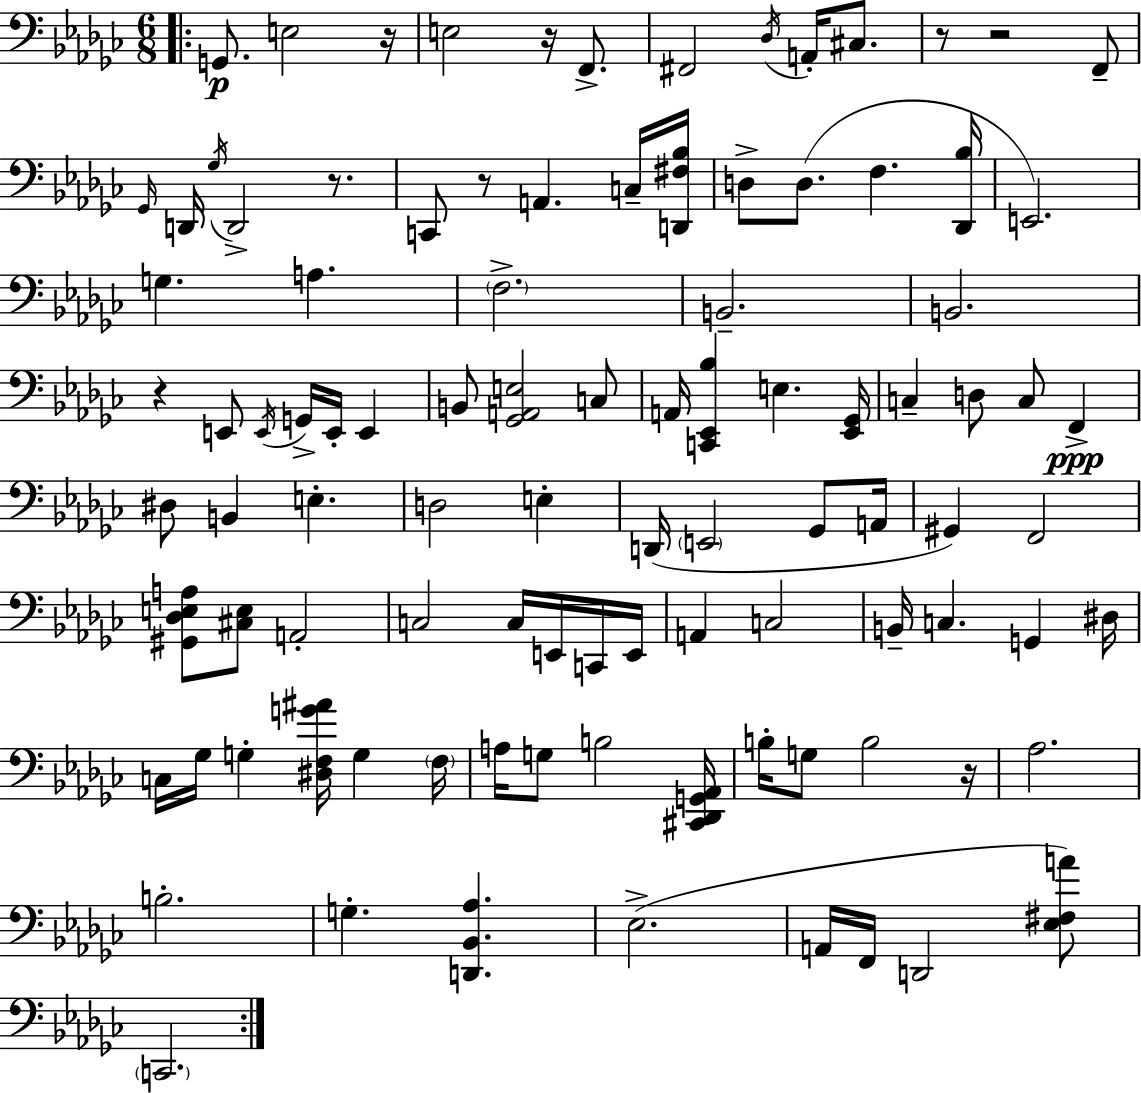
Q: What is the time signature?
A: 6/8